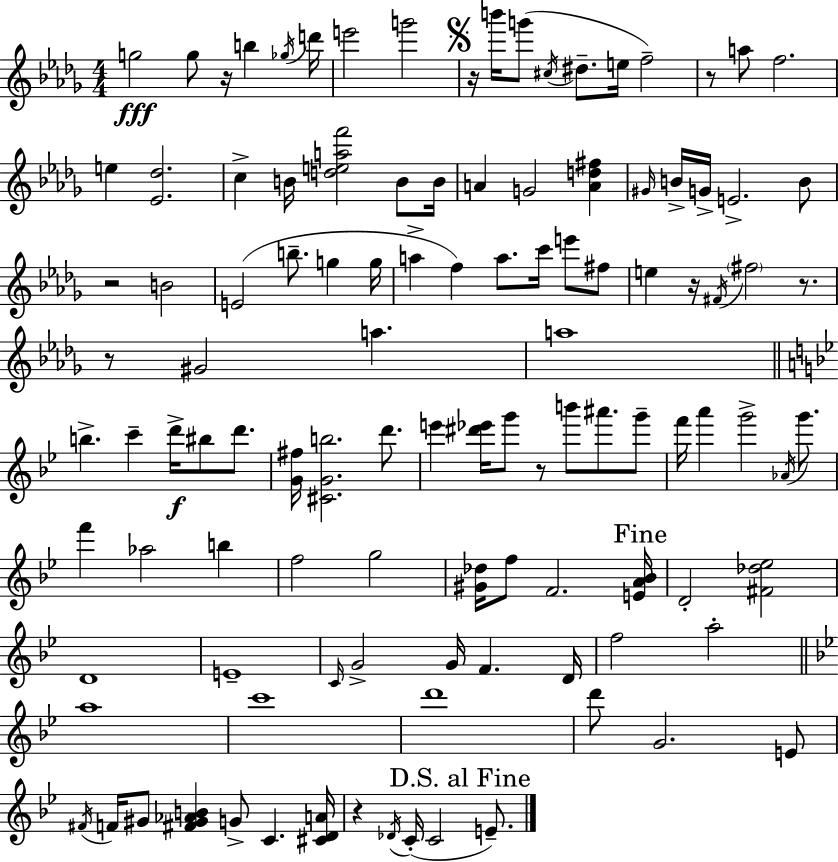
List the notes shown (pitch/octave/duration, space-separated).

G5/h G5/e R/s B5/q {Gb5/s} D6/s E6/h G6/h R/s B6/s G6/e {C#5/s} D#5/e. E5/s F5/h R/e A5/e F5/h. E5/q [Eb4,Db5]/h. C5/q B4/s [D5,E5,A5,F6]/h B4/e B4/s A4/q G4/h [A4,D5,F#5]/q {G#4/s} B4/s G4/s E4/h. B4/e R/h B4/h E4/h B5/e. G5/q G5/s A5/q F5/q A5/e. C6/s E6/e F#5/e E5/q R/s {F#4/s} F#5/h R/e. R/e G#4/h A5/q. A5/w B5/q. C6/q D6/s B#5/e D6/e. [G4,F#5]/s [C#4,G4,B5]/h. D6/e. E6/q [D#6,Eb6]/s G6/e R/e B6/e A#6/e. G6/e F6/s A6/q G6/h {Ab4/s} G6/e. F6/q Ab5/h B5/q F5/h G5/h [G#4,Db5]/s F5/e F4/h. [E4,A4,Bb4]/s D4/h [F#4,Db5,Eb5]/h D4/w E4/w {C4/s} G4/h G4/s F4/q. D4/s F5/h A5/h A5/w C6/w D6/w D6/e G4/h. E4/e {F#4/s} F4/s G#4/e [F#4,G#4,Ab4,B4]/q G4/e C4/q. [C#4,D4,A4]/s R/q {Db4/s} C4/s C4/h E4/e.